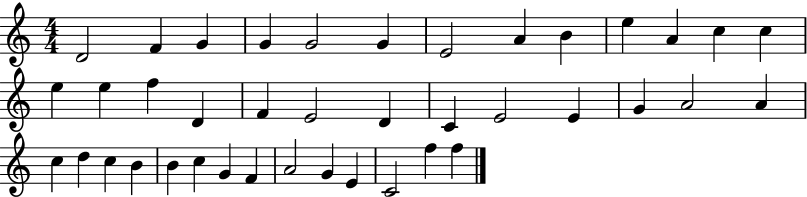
D4/h F4/q G4/q G4/q G4/h G4/q E4/h A4/q B4/q E5/q A4/q C5/q C5/q E5/q E5/q F5/q D4/q F4/q E4/h D4/q C4/q E4/h E4/q G4/q A4/h A4/q C5/q D5/q C5/q B4/q B4/q C5/q G4/q F4/q A4/h G4/q E4/q C4/h F5/q F5/q